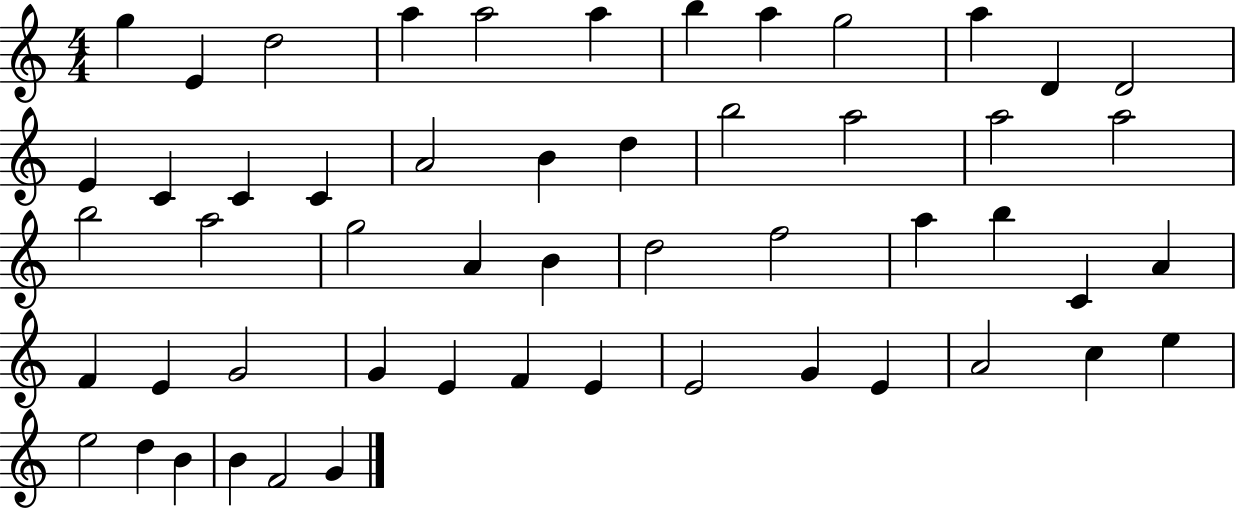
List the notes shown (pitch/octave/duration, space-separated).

G5/q E4/q D5/h A5/q A5/h A5/q B5/q A5/q G5/h A5/q D4/q D4/h E4/q C4/q C4/q C4/q A4/h B4/q D5/q B5/h A5/h A5/h A5/h B5/h A5/h G5/h A4/q B4/q D5/h F5/h A5/q B5/q C4/q A4/q F4/q E4/q G4/h G4/q E4/q F4/q E4/q E4/h G4/q E4/q A4/h C5/q E5/q E5/h D5/q B4/q B4/q F4/h G4/q